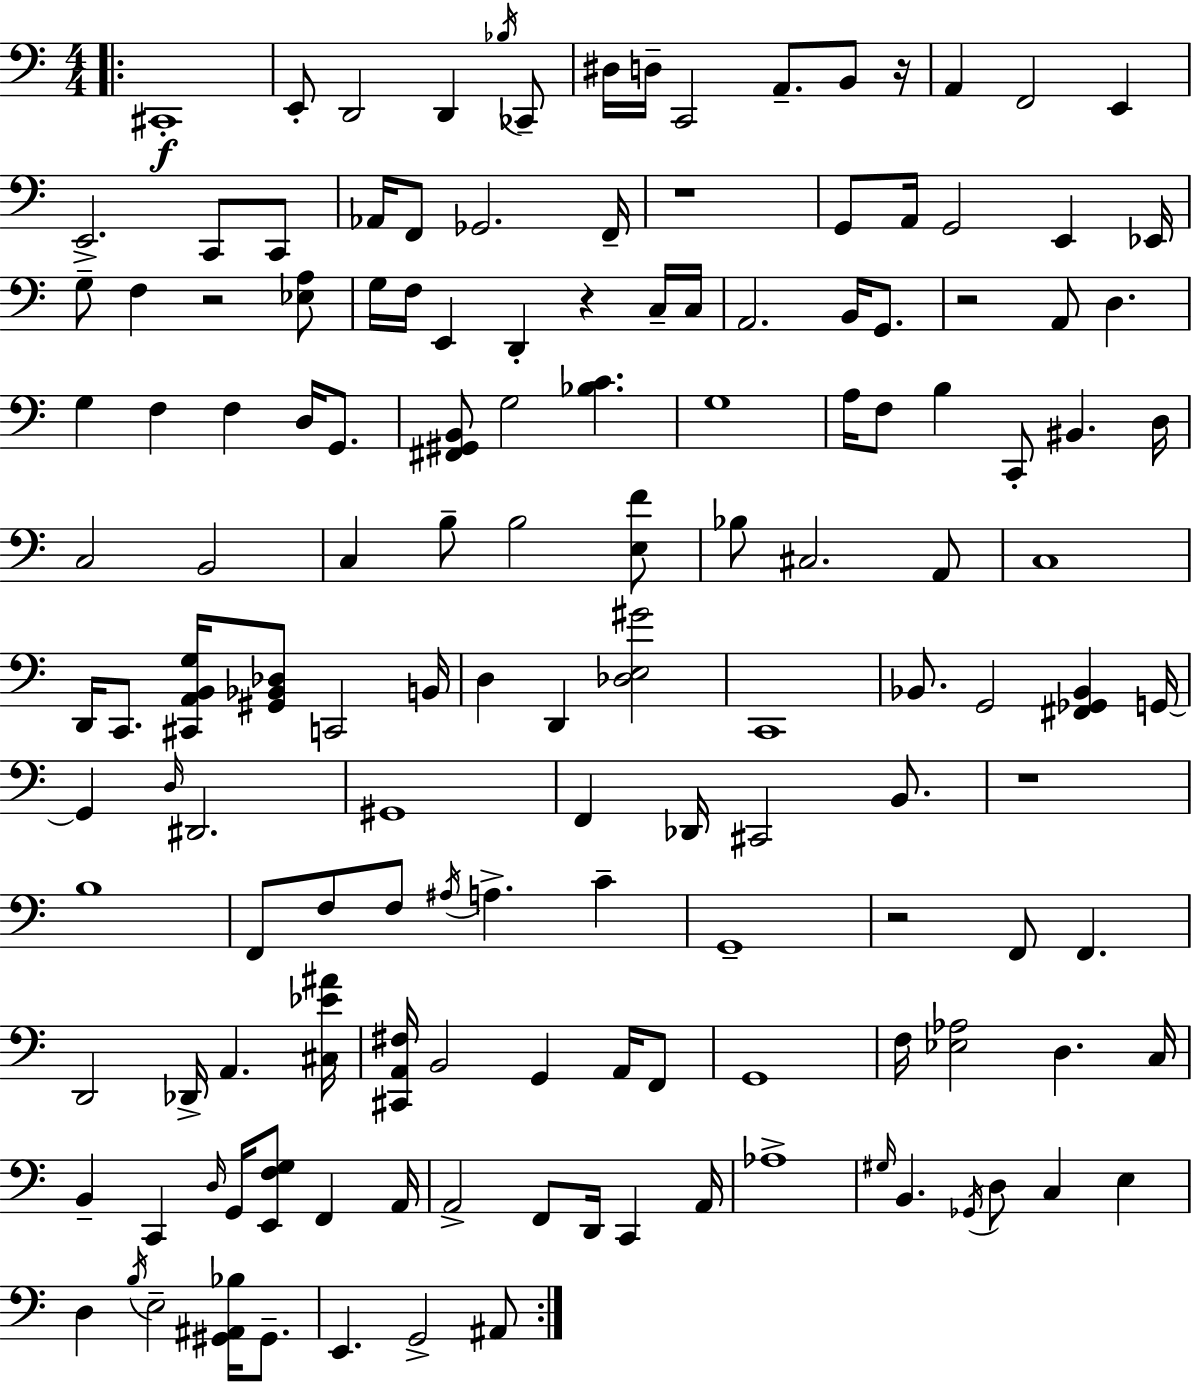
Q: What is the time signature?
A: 4/4